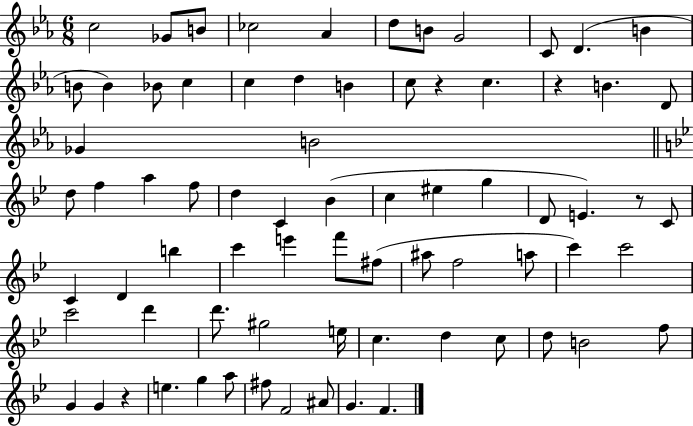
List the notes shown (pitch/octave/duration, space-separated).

C5/h Gb4/e B4/e Cb5/h Ab4/q D5/e B4/e G4/h C4/e D4/q. B4/q B4/e B4/q Bb4/e C5/q C5/q D5/q B4/q C5/e R/q C5/q. R/q B4/q. D4/e Gb4/q B4/h D5/e F5/q A5/q F5/e D5/q C4/q Bb4/q C5/q E#5/q G5/q D4/e E4/q. R/e C4/e C4/q D4/q B5/q C6/q E6/q F6/e F#5/e A#5/e F5/h A5/e C6/q C6/h C6/h D6/q D6/e. G#5/h E5/s C5/q. D5/q C5/e D5/e B4/h F5/e G4/q G4/q R/q E5/q. G5/q A5/e F#5/e F4/h A#4/e G4/q. F4/q.